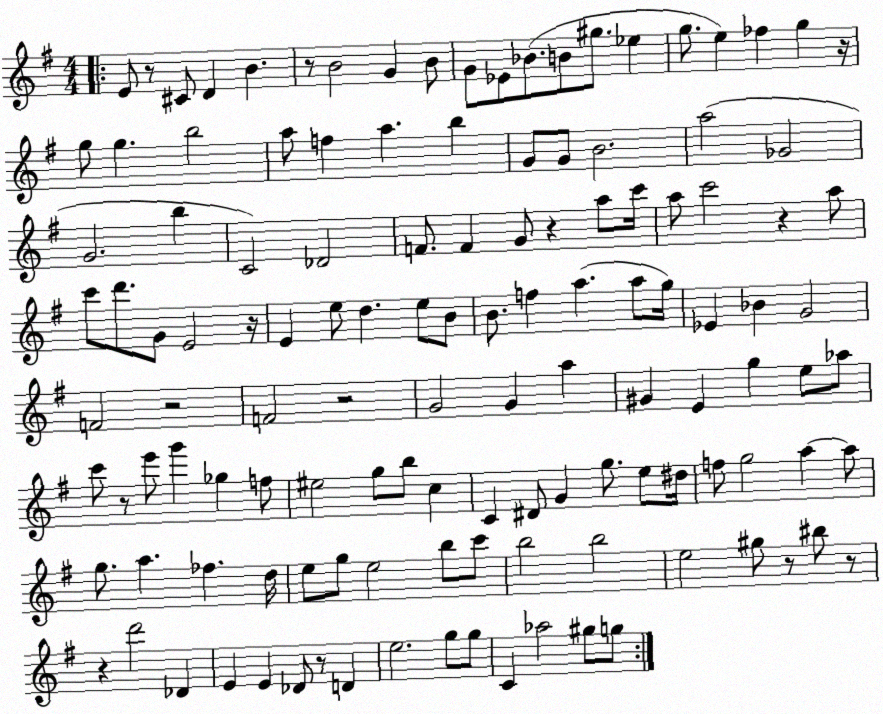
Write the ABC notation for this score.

X:1
T:
M:4/4
L:1/8
K:G
|: E z ^C D2 B3 | z B4 G2 B | G _E (_B3/2 =B ^g3/2 _e2 | g3/2 e2) _f2 g2 z/2 |
g g3 b4 | a =f2 a3 b2 | G G B6 | (a4 _G4 |
G6 b2 | C4) _D4 | =F3/2 =F2 G z2 a c'/2 | a c'4 z2 a |
c' d'3/2 G E4 z/2 | E2 e d3 e B | B3/2 =f2 (a3 a g/2) | _E2 _B2 G4 |
=F4 z4 | =F4 z4 | G4 G2 a2 | ^G2 E2 =g2 e _a |
c' z e' g'2 _g2 =f | ^e4 g b c2 | C2 ^D G2 g3/2 e ^d/2 | =f g4 a2- a |
g3/2 a3 _f3 d/2 | e g e4 b c' | b4 b4 | e4 ^g z ^b z |
z2 d'4 _D2 | E2 E2 _D z =D2 | e6 g g | C2 _a4 ^g =g :|